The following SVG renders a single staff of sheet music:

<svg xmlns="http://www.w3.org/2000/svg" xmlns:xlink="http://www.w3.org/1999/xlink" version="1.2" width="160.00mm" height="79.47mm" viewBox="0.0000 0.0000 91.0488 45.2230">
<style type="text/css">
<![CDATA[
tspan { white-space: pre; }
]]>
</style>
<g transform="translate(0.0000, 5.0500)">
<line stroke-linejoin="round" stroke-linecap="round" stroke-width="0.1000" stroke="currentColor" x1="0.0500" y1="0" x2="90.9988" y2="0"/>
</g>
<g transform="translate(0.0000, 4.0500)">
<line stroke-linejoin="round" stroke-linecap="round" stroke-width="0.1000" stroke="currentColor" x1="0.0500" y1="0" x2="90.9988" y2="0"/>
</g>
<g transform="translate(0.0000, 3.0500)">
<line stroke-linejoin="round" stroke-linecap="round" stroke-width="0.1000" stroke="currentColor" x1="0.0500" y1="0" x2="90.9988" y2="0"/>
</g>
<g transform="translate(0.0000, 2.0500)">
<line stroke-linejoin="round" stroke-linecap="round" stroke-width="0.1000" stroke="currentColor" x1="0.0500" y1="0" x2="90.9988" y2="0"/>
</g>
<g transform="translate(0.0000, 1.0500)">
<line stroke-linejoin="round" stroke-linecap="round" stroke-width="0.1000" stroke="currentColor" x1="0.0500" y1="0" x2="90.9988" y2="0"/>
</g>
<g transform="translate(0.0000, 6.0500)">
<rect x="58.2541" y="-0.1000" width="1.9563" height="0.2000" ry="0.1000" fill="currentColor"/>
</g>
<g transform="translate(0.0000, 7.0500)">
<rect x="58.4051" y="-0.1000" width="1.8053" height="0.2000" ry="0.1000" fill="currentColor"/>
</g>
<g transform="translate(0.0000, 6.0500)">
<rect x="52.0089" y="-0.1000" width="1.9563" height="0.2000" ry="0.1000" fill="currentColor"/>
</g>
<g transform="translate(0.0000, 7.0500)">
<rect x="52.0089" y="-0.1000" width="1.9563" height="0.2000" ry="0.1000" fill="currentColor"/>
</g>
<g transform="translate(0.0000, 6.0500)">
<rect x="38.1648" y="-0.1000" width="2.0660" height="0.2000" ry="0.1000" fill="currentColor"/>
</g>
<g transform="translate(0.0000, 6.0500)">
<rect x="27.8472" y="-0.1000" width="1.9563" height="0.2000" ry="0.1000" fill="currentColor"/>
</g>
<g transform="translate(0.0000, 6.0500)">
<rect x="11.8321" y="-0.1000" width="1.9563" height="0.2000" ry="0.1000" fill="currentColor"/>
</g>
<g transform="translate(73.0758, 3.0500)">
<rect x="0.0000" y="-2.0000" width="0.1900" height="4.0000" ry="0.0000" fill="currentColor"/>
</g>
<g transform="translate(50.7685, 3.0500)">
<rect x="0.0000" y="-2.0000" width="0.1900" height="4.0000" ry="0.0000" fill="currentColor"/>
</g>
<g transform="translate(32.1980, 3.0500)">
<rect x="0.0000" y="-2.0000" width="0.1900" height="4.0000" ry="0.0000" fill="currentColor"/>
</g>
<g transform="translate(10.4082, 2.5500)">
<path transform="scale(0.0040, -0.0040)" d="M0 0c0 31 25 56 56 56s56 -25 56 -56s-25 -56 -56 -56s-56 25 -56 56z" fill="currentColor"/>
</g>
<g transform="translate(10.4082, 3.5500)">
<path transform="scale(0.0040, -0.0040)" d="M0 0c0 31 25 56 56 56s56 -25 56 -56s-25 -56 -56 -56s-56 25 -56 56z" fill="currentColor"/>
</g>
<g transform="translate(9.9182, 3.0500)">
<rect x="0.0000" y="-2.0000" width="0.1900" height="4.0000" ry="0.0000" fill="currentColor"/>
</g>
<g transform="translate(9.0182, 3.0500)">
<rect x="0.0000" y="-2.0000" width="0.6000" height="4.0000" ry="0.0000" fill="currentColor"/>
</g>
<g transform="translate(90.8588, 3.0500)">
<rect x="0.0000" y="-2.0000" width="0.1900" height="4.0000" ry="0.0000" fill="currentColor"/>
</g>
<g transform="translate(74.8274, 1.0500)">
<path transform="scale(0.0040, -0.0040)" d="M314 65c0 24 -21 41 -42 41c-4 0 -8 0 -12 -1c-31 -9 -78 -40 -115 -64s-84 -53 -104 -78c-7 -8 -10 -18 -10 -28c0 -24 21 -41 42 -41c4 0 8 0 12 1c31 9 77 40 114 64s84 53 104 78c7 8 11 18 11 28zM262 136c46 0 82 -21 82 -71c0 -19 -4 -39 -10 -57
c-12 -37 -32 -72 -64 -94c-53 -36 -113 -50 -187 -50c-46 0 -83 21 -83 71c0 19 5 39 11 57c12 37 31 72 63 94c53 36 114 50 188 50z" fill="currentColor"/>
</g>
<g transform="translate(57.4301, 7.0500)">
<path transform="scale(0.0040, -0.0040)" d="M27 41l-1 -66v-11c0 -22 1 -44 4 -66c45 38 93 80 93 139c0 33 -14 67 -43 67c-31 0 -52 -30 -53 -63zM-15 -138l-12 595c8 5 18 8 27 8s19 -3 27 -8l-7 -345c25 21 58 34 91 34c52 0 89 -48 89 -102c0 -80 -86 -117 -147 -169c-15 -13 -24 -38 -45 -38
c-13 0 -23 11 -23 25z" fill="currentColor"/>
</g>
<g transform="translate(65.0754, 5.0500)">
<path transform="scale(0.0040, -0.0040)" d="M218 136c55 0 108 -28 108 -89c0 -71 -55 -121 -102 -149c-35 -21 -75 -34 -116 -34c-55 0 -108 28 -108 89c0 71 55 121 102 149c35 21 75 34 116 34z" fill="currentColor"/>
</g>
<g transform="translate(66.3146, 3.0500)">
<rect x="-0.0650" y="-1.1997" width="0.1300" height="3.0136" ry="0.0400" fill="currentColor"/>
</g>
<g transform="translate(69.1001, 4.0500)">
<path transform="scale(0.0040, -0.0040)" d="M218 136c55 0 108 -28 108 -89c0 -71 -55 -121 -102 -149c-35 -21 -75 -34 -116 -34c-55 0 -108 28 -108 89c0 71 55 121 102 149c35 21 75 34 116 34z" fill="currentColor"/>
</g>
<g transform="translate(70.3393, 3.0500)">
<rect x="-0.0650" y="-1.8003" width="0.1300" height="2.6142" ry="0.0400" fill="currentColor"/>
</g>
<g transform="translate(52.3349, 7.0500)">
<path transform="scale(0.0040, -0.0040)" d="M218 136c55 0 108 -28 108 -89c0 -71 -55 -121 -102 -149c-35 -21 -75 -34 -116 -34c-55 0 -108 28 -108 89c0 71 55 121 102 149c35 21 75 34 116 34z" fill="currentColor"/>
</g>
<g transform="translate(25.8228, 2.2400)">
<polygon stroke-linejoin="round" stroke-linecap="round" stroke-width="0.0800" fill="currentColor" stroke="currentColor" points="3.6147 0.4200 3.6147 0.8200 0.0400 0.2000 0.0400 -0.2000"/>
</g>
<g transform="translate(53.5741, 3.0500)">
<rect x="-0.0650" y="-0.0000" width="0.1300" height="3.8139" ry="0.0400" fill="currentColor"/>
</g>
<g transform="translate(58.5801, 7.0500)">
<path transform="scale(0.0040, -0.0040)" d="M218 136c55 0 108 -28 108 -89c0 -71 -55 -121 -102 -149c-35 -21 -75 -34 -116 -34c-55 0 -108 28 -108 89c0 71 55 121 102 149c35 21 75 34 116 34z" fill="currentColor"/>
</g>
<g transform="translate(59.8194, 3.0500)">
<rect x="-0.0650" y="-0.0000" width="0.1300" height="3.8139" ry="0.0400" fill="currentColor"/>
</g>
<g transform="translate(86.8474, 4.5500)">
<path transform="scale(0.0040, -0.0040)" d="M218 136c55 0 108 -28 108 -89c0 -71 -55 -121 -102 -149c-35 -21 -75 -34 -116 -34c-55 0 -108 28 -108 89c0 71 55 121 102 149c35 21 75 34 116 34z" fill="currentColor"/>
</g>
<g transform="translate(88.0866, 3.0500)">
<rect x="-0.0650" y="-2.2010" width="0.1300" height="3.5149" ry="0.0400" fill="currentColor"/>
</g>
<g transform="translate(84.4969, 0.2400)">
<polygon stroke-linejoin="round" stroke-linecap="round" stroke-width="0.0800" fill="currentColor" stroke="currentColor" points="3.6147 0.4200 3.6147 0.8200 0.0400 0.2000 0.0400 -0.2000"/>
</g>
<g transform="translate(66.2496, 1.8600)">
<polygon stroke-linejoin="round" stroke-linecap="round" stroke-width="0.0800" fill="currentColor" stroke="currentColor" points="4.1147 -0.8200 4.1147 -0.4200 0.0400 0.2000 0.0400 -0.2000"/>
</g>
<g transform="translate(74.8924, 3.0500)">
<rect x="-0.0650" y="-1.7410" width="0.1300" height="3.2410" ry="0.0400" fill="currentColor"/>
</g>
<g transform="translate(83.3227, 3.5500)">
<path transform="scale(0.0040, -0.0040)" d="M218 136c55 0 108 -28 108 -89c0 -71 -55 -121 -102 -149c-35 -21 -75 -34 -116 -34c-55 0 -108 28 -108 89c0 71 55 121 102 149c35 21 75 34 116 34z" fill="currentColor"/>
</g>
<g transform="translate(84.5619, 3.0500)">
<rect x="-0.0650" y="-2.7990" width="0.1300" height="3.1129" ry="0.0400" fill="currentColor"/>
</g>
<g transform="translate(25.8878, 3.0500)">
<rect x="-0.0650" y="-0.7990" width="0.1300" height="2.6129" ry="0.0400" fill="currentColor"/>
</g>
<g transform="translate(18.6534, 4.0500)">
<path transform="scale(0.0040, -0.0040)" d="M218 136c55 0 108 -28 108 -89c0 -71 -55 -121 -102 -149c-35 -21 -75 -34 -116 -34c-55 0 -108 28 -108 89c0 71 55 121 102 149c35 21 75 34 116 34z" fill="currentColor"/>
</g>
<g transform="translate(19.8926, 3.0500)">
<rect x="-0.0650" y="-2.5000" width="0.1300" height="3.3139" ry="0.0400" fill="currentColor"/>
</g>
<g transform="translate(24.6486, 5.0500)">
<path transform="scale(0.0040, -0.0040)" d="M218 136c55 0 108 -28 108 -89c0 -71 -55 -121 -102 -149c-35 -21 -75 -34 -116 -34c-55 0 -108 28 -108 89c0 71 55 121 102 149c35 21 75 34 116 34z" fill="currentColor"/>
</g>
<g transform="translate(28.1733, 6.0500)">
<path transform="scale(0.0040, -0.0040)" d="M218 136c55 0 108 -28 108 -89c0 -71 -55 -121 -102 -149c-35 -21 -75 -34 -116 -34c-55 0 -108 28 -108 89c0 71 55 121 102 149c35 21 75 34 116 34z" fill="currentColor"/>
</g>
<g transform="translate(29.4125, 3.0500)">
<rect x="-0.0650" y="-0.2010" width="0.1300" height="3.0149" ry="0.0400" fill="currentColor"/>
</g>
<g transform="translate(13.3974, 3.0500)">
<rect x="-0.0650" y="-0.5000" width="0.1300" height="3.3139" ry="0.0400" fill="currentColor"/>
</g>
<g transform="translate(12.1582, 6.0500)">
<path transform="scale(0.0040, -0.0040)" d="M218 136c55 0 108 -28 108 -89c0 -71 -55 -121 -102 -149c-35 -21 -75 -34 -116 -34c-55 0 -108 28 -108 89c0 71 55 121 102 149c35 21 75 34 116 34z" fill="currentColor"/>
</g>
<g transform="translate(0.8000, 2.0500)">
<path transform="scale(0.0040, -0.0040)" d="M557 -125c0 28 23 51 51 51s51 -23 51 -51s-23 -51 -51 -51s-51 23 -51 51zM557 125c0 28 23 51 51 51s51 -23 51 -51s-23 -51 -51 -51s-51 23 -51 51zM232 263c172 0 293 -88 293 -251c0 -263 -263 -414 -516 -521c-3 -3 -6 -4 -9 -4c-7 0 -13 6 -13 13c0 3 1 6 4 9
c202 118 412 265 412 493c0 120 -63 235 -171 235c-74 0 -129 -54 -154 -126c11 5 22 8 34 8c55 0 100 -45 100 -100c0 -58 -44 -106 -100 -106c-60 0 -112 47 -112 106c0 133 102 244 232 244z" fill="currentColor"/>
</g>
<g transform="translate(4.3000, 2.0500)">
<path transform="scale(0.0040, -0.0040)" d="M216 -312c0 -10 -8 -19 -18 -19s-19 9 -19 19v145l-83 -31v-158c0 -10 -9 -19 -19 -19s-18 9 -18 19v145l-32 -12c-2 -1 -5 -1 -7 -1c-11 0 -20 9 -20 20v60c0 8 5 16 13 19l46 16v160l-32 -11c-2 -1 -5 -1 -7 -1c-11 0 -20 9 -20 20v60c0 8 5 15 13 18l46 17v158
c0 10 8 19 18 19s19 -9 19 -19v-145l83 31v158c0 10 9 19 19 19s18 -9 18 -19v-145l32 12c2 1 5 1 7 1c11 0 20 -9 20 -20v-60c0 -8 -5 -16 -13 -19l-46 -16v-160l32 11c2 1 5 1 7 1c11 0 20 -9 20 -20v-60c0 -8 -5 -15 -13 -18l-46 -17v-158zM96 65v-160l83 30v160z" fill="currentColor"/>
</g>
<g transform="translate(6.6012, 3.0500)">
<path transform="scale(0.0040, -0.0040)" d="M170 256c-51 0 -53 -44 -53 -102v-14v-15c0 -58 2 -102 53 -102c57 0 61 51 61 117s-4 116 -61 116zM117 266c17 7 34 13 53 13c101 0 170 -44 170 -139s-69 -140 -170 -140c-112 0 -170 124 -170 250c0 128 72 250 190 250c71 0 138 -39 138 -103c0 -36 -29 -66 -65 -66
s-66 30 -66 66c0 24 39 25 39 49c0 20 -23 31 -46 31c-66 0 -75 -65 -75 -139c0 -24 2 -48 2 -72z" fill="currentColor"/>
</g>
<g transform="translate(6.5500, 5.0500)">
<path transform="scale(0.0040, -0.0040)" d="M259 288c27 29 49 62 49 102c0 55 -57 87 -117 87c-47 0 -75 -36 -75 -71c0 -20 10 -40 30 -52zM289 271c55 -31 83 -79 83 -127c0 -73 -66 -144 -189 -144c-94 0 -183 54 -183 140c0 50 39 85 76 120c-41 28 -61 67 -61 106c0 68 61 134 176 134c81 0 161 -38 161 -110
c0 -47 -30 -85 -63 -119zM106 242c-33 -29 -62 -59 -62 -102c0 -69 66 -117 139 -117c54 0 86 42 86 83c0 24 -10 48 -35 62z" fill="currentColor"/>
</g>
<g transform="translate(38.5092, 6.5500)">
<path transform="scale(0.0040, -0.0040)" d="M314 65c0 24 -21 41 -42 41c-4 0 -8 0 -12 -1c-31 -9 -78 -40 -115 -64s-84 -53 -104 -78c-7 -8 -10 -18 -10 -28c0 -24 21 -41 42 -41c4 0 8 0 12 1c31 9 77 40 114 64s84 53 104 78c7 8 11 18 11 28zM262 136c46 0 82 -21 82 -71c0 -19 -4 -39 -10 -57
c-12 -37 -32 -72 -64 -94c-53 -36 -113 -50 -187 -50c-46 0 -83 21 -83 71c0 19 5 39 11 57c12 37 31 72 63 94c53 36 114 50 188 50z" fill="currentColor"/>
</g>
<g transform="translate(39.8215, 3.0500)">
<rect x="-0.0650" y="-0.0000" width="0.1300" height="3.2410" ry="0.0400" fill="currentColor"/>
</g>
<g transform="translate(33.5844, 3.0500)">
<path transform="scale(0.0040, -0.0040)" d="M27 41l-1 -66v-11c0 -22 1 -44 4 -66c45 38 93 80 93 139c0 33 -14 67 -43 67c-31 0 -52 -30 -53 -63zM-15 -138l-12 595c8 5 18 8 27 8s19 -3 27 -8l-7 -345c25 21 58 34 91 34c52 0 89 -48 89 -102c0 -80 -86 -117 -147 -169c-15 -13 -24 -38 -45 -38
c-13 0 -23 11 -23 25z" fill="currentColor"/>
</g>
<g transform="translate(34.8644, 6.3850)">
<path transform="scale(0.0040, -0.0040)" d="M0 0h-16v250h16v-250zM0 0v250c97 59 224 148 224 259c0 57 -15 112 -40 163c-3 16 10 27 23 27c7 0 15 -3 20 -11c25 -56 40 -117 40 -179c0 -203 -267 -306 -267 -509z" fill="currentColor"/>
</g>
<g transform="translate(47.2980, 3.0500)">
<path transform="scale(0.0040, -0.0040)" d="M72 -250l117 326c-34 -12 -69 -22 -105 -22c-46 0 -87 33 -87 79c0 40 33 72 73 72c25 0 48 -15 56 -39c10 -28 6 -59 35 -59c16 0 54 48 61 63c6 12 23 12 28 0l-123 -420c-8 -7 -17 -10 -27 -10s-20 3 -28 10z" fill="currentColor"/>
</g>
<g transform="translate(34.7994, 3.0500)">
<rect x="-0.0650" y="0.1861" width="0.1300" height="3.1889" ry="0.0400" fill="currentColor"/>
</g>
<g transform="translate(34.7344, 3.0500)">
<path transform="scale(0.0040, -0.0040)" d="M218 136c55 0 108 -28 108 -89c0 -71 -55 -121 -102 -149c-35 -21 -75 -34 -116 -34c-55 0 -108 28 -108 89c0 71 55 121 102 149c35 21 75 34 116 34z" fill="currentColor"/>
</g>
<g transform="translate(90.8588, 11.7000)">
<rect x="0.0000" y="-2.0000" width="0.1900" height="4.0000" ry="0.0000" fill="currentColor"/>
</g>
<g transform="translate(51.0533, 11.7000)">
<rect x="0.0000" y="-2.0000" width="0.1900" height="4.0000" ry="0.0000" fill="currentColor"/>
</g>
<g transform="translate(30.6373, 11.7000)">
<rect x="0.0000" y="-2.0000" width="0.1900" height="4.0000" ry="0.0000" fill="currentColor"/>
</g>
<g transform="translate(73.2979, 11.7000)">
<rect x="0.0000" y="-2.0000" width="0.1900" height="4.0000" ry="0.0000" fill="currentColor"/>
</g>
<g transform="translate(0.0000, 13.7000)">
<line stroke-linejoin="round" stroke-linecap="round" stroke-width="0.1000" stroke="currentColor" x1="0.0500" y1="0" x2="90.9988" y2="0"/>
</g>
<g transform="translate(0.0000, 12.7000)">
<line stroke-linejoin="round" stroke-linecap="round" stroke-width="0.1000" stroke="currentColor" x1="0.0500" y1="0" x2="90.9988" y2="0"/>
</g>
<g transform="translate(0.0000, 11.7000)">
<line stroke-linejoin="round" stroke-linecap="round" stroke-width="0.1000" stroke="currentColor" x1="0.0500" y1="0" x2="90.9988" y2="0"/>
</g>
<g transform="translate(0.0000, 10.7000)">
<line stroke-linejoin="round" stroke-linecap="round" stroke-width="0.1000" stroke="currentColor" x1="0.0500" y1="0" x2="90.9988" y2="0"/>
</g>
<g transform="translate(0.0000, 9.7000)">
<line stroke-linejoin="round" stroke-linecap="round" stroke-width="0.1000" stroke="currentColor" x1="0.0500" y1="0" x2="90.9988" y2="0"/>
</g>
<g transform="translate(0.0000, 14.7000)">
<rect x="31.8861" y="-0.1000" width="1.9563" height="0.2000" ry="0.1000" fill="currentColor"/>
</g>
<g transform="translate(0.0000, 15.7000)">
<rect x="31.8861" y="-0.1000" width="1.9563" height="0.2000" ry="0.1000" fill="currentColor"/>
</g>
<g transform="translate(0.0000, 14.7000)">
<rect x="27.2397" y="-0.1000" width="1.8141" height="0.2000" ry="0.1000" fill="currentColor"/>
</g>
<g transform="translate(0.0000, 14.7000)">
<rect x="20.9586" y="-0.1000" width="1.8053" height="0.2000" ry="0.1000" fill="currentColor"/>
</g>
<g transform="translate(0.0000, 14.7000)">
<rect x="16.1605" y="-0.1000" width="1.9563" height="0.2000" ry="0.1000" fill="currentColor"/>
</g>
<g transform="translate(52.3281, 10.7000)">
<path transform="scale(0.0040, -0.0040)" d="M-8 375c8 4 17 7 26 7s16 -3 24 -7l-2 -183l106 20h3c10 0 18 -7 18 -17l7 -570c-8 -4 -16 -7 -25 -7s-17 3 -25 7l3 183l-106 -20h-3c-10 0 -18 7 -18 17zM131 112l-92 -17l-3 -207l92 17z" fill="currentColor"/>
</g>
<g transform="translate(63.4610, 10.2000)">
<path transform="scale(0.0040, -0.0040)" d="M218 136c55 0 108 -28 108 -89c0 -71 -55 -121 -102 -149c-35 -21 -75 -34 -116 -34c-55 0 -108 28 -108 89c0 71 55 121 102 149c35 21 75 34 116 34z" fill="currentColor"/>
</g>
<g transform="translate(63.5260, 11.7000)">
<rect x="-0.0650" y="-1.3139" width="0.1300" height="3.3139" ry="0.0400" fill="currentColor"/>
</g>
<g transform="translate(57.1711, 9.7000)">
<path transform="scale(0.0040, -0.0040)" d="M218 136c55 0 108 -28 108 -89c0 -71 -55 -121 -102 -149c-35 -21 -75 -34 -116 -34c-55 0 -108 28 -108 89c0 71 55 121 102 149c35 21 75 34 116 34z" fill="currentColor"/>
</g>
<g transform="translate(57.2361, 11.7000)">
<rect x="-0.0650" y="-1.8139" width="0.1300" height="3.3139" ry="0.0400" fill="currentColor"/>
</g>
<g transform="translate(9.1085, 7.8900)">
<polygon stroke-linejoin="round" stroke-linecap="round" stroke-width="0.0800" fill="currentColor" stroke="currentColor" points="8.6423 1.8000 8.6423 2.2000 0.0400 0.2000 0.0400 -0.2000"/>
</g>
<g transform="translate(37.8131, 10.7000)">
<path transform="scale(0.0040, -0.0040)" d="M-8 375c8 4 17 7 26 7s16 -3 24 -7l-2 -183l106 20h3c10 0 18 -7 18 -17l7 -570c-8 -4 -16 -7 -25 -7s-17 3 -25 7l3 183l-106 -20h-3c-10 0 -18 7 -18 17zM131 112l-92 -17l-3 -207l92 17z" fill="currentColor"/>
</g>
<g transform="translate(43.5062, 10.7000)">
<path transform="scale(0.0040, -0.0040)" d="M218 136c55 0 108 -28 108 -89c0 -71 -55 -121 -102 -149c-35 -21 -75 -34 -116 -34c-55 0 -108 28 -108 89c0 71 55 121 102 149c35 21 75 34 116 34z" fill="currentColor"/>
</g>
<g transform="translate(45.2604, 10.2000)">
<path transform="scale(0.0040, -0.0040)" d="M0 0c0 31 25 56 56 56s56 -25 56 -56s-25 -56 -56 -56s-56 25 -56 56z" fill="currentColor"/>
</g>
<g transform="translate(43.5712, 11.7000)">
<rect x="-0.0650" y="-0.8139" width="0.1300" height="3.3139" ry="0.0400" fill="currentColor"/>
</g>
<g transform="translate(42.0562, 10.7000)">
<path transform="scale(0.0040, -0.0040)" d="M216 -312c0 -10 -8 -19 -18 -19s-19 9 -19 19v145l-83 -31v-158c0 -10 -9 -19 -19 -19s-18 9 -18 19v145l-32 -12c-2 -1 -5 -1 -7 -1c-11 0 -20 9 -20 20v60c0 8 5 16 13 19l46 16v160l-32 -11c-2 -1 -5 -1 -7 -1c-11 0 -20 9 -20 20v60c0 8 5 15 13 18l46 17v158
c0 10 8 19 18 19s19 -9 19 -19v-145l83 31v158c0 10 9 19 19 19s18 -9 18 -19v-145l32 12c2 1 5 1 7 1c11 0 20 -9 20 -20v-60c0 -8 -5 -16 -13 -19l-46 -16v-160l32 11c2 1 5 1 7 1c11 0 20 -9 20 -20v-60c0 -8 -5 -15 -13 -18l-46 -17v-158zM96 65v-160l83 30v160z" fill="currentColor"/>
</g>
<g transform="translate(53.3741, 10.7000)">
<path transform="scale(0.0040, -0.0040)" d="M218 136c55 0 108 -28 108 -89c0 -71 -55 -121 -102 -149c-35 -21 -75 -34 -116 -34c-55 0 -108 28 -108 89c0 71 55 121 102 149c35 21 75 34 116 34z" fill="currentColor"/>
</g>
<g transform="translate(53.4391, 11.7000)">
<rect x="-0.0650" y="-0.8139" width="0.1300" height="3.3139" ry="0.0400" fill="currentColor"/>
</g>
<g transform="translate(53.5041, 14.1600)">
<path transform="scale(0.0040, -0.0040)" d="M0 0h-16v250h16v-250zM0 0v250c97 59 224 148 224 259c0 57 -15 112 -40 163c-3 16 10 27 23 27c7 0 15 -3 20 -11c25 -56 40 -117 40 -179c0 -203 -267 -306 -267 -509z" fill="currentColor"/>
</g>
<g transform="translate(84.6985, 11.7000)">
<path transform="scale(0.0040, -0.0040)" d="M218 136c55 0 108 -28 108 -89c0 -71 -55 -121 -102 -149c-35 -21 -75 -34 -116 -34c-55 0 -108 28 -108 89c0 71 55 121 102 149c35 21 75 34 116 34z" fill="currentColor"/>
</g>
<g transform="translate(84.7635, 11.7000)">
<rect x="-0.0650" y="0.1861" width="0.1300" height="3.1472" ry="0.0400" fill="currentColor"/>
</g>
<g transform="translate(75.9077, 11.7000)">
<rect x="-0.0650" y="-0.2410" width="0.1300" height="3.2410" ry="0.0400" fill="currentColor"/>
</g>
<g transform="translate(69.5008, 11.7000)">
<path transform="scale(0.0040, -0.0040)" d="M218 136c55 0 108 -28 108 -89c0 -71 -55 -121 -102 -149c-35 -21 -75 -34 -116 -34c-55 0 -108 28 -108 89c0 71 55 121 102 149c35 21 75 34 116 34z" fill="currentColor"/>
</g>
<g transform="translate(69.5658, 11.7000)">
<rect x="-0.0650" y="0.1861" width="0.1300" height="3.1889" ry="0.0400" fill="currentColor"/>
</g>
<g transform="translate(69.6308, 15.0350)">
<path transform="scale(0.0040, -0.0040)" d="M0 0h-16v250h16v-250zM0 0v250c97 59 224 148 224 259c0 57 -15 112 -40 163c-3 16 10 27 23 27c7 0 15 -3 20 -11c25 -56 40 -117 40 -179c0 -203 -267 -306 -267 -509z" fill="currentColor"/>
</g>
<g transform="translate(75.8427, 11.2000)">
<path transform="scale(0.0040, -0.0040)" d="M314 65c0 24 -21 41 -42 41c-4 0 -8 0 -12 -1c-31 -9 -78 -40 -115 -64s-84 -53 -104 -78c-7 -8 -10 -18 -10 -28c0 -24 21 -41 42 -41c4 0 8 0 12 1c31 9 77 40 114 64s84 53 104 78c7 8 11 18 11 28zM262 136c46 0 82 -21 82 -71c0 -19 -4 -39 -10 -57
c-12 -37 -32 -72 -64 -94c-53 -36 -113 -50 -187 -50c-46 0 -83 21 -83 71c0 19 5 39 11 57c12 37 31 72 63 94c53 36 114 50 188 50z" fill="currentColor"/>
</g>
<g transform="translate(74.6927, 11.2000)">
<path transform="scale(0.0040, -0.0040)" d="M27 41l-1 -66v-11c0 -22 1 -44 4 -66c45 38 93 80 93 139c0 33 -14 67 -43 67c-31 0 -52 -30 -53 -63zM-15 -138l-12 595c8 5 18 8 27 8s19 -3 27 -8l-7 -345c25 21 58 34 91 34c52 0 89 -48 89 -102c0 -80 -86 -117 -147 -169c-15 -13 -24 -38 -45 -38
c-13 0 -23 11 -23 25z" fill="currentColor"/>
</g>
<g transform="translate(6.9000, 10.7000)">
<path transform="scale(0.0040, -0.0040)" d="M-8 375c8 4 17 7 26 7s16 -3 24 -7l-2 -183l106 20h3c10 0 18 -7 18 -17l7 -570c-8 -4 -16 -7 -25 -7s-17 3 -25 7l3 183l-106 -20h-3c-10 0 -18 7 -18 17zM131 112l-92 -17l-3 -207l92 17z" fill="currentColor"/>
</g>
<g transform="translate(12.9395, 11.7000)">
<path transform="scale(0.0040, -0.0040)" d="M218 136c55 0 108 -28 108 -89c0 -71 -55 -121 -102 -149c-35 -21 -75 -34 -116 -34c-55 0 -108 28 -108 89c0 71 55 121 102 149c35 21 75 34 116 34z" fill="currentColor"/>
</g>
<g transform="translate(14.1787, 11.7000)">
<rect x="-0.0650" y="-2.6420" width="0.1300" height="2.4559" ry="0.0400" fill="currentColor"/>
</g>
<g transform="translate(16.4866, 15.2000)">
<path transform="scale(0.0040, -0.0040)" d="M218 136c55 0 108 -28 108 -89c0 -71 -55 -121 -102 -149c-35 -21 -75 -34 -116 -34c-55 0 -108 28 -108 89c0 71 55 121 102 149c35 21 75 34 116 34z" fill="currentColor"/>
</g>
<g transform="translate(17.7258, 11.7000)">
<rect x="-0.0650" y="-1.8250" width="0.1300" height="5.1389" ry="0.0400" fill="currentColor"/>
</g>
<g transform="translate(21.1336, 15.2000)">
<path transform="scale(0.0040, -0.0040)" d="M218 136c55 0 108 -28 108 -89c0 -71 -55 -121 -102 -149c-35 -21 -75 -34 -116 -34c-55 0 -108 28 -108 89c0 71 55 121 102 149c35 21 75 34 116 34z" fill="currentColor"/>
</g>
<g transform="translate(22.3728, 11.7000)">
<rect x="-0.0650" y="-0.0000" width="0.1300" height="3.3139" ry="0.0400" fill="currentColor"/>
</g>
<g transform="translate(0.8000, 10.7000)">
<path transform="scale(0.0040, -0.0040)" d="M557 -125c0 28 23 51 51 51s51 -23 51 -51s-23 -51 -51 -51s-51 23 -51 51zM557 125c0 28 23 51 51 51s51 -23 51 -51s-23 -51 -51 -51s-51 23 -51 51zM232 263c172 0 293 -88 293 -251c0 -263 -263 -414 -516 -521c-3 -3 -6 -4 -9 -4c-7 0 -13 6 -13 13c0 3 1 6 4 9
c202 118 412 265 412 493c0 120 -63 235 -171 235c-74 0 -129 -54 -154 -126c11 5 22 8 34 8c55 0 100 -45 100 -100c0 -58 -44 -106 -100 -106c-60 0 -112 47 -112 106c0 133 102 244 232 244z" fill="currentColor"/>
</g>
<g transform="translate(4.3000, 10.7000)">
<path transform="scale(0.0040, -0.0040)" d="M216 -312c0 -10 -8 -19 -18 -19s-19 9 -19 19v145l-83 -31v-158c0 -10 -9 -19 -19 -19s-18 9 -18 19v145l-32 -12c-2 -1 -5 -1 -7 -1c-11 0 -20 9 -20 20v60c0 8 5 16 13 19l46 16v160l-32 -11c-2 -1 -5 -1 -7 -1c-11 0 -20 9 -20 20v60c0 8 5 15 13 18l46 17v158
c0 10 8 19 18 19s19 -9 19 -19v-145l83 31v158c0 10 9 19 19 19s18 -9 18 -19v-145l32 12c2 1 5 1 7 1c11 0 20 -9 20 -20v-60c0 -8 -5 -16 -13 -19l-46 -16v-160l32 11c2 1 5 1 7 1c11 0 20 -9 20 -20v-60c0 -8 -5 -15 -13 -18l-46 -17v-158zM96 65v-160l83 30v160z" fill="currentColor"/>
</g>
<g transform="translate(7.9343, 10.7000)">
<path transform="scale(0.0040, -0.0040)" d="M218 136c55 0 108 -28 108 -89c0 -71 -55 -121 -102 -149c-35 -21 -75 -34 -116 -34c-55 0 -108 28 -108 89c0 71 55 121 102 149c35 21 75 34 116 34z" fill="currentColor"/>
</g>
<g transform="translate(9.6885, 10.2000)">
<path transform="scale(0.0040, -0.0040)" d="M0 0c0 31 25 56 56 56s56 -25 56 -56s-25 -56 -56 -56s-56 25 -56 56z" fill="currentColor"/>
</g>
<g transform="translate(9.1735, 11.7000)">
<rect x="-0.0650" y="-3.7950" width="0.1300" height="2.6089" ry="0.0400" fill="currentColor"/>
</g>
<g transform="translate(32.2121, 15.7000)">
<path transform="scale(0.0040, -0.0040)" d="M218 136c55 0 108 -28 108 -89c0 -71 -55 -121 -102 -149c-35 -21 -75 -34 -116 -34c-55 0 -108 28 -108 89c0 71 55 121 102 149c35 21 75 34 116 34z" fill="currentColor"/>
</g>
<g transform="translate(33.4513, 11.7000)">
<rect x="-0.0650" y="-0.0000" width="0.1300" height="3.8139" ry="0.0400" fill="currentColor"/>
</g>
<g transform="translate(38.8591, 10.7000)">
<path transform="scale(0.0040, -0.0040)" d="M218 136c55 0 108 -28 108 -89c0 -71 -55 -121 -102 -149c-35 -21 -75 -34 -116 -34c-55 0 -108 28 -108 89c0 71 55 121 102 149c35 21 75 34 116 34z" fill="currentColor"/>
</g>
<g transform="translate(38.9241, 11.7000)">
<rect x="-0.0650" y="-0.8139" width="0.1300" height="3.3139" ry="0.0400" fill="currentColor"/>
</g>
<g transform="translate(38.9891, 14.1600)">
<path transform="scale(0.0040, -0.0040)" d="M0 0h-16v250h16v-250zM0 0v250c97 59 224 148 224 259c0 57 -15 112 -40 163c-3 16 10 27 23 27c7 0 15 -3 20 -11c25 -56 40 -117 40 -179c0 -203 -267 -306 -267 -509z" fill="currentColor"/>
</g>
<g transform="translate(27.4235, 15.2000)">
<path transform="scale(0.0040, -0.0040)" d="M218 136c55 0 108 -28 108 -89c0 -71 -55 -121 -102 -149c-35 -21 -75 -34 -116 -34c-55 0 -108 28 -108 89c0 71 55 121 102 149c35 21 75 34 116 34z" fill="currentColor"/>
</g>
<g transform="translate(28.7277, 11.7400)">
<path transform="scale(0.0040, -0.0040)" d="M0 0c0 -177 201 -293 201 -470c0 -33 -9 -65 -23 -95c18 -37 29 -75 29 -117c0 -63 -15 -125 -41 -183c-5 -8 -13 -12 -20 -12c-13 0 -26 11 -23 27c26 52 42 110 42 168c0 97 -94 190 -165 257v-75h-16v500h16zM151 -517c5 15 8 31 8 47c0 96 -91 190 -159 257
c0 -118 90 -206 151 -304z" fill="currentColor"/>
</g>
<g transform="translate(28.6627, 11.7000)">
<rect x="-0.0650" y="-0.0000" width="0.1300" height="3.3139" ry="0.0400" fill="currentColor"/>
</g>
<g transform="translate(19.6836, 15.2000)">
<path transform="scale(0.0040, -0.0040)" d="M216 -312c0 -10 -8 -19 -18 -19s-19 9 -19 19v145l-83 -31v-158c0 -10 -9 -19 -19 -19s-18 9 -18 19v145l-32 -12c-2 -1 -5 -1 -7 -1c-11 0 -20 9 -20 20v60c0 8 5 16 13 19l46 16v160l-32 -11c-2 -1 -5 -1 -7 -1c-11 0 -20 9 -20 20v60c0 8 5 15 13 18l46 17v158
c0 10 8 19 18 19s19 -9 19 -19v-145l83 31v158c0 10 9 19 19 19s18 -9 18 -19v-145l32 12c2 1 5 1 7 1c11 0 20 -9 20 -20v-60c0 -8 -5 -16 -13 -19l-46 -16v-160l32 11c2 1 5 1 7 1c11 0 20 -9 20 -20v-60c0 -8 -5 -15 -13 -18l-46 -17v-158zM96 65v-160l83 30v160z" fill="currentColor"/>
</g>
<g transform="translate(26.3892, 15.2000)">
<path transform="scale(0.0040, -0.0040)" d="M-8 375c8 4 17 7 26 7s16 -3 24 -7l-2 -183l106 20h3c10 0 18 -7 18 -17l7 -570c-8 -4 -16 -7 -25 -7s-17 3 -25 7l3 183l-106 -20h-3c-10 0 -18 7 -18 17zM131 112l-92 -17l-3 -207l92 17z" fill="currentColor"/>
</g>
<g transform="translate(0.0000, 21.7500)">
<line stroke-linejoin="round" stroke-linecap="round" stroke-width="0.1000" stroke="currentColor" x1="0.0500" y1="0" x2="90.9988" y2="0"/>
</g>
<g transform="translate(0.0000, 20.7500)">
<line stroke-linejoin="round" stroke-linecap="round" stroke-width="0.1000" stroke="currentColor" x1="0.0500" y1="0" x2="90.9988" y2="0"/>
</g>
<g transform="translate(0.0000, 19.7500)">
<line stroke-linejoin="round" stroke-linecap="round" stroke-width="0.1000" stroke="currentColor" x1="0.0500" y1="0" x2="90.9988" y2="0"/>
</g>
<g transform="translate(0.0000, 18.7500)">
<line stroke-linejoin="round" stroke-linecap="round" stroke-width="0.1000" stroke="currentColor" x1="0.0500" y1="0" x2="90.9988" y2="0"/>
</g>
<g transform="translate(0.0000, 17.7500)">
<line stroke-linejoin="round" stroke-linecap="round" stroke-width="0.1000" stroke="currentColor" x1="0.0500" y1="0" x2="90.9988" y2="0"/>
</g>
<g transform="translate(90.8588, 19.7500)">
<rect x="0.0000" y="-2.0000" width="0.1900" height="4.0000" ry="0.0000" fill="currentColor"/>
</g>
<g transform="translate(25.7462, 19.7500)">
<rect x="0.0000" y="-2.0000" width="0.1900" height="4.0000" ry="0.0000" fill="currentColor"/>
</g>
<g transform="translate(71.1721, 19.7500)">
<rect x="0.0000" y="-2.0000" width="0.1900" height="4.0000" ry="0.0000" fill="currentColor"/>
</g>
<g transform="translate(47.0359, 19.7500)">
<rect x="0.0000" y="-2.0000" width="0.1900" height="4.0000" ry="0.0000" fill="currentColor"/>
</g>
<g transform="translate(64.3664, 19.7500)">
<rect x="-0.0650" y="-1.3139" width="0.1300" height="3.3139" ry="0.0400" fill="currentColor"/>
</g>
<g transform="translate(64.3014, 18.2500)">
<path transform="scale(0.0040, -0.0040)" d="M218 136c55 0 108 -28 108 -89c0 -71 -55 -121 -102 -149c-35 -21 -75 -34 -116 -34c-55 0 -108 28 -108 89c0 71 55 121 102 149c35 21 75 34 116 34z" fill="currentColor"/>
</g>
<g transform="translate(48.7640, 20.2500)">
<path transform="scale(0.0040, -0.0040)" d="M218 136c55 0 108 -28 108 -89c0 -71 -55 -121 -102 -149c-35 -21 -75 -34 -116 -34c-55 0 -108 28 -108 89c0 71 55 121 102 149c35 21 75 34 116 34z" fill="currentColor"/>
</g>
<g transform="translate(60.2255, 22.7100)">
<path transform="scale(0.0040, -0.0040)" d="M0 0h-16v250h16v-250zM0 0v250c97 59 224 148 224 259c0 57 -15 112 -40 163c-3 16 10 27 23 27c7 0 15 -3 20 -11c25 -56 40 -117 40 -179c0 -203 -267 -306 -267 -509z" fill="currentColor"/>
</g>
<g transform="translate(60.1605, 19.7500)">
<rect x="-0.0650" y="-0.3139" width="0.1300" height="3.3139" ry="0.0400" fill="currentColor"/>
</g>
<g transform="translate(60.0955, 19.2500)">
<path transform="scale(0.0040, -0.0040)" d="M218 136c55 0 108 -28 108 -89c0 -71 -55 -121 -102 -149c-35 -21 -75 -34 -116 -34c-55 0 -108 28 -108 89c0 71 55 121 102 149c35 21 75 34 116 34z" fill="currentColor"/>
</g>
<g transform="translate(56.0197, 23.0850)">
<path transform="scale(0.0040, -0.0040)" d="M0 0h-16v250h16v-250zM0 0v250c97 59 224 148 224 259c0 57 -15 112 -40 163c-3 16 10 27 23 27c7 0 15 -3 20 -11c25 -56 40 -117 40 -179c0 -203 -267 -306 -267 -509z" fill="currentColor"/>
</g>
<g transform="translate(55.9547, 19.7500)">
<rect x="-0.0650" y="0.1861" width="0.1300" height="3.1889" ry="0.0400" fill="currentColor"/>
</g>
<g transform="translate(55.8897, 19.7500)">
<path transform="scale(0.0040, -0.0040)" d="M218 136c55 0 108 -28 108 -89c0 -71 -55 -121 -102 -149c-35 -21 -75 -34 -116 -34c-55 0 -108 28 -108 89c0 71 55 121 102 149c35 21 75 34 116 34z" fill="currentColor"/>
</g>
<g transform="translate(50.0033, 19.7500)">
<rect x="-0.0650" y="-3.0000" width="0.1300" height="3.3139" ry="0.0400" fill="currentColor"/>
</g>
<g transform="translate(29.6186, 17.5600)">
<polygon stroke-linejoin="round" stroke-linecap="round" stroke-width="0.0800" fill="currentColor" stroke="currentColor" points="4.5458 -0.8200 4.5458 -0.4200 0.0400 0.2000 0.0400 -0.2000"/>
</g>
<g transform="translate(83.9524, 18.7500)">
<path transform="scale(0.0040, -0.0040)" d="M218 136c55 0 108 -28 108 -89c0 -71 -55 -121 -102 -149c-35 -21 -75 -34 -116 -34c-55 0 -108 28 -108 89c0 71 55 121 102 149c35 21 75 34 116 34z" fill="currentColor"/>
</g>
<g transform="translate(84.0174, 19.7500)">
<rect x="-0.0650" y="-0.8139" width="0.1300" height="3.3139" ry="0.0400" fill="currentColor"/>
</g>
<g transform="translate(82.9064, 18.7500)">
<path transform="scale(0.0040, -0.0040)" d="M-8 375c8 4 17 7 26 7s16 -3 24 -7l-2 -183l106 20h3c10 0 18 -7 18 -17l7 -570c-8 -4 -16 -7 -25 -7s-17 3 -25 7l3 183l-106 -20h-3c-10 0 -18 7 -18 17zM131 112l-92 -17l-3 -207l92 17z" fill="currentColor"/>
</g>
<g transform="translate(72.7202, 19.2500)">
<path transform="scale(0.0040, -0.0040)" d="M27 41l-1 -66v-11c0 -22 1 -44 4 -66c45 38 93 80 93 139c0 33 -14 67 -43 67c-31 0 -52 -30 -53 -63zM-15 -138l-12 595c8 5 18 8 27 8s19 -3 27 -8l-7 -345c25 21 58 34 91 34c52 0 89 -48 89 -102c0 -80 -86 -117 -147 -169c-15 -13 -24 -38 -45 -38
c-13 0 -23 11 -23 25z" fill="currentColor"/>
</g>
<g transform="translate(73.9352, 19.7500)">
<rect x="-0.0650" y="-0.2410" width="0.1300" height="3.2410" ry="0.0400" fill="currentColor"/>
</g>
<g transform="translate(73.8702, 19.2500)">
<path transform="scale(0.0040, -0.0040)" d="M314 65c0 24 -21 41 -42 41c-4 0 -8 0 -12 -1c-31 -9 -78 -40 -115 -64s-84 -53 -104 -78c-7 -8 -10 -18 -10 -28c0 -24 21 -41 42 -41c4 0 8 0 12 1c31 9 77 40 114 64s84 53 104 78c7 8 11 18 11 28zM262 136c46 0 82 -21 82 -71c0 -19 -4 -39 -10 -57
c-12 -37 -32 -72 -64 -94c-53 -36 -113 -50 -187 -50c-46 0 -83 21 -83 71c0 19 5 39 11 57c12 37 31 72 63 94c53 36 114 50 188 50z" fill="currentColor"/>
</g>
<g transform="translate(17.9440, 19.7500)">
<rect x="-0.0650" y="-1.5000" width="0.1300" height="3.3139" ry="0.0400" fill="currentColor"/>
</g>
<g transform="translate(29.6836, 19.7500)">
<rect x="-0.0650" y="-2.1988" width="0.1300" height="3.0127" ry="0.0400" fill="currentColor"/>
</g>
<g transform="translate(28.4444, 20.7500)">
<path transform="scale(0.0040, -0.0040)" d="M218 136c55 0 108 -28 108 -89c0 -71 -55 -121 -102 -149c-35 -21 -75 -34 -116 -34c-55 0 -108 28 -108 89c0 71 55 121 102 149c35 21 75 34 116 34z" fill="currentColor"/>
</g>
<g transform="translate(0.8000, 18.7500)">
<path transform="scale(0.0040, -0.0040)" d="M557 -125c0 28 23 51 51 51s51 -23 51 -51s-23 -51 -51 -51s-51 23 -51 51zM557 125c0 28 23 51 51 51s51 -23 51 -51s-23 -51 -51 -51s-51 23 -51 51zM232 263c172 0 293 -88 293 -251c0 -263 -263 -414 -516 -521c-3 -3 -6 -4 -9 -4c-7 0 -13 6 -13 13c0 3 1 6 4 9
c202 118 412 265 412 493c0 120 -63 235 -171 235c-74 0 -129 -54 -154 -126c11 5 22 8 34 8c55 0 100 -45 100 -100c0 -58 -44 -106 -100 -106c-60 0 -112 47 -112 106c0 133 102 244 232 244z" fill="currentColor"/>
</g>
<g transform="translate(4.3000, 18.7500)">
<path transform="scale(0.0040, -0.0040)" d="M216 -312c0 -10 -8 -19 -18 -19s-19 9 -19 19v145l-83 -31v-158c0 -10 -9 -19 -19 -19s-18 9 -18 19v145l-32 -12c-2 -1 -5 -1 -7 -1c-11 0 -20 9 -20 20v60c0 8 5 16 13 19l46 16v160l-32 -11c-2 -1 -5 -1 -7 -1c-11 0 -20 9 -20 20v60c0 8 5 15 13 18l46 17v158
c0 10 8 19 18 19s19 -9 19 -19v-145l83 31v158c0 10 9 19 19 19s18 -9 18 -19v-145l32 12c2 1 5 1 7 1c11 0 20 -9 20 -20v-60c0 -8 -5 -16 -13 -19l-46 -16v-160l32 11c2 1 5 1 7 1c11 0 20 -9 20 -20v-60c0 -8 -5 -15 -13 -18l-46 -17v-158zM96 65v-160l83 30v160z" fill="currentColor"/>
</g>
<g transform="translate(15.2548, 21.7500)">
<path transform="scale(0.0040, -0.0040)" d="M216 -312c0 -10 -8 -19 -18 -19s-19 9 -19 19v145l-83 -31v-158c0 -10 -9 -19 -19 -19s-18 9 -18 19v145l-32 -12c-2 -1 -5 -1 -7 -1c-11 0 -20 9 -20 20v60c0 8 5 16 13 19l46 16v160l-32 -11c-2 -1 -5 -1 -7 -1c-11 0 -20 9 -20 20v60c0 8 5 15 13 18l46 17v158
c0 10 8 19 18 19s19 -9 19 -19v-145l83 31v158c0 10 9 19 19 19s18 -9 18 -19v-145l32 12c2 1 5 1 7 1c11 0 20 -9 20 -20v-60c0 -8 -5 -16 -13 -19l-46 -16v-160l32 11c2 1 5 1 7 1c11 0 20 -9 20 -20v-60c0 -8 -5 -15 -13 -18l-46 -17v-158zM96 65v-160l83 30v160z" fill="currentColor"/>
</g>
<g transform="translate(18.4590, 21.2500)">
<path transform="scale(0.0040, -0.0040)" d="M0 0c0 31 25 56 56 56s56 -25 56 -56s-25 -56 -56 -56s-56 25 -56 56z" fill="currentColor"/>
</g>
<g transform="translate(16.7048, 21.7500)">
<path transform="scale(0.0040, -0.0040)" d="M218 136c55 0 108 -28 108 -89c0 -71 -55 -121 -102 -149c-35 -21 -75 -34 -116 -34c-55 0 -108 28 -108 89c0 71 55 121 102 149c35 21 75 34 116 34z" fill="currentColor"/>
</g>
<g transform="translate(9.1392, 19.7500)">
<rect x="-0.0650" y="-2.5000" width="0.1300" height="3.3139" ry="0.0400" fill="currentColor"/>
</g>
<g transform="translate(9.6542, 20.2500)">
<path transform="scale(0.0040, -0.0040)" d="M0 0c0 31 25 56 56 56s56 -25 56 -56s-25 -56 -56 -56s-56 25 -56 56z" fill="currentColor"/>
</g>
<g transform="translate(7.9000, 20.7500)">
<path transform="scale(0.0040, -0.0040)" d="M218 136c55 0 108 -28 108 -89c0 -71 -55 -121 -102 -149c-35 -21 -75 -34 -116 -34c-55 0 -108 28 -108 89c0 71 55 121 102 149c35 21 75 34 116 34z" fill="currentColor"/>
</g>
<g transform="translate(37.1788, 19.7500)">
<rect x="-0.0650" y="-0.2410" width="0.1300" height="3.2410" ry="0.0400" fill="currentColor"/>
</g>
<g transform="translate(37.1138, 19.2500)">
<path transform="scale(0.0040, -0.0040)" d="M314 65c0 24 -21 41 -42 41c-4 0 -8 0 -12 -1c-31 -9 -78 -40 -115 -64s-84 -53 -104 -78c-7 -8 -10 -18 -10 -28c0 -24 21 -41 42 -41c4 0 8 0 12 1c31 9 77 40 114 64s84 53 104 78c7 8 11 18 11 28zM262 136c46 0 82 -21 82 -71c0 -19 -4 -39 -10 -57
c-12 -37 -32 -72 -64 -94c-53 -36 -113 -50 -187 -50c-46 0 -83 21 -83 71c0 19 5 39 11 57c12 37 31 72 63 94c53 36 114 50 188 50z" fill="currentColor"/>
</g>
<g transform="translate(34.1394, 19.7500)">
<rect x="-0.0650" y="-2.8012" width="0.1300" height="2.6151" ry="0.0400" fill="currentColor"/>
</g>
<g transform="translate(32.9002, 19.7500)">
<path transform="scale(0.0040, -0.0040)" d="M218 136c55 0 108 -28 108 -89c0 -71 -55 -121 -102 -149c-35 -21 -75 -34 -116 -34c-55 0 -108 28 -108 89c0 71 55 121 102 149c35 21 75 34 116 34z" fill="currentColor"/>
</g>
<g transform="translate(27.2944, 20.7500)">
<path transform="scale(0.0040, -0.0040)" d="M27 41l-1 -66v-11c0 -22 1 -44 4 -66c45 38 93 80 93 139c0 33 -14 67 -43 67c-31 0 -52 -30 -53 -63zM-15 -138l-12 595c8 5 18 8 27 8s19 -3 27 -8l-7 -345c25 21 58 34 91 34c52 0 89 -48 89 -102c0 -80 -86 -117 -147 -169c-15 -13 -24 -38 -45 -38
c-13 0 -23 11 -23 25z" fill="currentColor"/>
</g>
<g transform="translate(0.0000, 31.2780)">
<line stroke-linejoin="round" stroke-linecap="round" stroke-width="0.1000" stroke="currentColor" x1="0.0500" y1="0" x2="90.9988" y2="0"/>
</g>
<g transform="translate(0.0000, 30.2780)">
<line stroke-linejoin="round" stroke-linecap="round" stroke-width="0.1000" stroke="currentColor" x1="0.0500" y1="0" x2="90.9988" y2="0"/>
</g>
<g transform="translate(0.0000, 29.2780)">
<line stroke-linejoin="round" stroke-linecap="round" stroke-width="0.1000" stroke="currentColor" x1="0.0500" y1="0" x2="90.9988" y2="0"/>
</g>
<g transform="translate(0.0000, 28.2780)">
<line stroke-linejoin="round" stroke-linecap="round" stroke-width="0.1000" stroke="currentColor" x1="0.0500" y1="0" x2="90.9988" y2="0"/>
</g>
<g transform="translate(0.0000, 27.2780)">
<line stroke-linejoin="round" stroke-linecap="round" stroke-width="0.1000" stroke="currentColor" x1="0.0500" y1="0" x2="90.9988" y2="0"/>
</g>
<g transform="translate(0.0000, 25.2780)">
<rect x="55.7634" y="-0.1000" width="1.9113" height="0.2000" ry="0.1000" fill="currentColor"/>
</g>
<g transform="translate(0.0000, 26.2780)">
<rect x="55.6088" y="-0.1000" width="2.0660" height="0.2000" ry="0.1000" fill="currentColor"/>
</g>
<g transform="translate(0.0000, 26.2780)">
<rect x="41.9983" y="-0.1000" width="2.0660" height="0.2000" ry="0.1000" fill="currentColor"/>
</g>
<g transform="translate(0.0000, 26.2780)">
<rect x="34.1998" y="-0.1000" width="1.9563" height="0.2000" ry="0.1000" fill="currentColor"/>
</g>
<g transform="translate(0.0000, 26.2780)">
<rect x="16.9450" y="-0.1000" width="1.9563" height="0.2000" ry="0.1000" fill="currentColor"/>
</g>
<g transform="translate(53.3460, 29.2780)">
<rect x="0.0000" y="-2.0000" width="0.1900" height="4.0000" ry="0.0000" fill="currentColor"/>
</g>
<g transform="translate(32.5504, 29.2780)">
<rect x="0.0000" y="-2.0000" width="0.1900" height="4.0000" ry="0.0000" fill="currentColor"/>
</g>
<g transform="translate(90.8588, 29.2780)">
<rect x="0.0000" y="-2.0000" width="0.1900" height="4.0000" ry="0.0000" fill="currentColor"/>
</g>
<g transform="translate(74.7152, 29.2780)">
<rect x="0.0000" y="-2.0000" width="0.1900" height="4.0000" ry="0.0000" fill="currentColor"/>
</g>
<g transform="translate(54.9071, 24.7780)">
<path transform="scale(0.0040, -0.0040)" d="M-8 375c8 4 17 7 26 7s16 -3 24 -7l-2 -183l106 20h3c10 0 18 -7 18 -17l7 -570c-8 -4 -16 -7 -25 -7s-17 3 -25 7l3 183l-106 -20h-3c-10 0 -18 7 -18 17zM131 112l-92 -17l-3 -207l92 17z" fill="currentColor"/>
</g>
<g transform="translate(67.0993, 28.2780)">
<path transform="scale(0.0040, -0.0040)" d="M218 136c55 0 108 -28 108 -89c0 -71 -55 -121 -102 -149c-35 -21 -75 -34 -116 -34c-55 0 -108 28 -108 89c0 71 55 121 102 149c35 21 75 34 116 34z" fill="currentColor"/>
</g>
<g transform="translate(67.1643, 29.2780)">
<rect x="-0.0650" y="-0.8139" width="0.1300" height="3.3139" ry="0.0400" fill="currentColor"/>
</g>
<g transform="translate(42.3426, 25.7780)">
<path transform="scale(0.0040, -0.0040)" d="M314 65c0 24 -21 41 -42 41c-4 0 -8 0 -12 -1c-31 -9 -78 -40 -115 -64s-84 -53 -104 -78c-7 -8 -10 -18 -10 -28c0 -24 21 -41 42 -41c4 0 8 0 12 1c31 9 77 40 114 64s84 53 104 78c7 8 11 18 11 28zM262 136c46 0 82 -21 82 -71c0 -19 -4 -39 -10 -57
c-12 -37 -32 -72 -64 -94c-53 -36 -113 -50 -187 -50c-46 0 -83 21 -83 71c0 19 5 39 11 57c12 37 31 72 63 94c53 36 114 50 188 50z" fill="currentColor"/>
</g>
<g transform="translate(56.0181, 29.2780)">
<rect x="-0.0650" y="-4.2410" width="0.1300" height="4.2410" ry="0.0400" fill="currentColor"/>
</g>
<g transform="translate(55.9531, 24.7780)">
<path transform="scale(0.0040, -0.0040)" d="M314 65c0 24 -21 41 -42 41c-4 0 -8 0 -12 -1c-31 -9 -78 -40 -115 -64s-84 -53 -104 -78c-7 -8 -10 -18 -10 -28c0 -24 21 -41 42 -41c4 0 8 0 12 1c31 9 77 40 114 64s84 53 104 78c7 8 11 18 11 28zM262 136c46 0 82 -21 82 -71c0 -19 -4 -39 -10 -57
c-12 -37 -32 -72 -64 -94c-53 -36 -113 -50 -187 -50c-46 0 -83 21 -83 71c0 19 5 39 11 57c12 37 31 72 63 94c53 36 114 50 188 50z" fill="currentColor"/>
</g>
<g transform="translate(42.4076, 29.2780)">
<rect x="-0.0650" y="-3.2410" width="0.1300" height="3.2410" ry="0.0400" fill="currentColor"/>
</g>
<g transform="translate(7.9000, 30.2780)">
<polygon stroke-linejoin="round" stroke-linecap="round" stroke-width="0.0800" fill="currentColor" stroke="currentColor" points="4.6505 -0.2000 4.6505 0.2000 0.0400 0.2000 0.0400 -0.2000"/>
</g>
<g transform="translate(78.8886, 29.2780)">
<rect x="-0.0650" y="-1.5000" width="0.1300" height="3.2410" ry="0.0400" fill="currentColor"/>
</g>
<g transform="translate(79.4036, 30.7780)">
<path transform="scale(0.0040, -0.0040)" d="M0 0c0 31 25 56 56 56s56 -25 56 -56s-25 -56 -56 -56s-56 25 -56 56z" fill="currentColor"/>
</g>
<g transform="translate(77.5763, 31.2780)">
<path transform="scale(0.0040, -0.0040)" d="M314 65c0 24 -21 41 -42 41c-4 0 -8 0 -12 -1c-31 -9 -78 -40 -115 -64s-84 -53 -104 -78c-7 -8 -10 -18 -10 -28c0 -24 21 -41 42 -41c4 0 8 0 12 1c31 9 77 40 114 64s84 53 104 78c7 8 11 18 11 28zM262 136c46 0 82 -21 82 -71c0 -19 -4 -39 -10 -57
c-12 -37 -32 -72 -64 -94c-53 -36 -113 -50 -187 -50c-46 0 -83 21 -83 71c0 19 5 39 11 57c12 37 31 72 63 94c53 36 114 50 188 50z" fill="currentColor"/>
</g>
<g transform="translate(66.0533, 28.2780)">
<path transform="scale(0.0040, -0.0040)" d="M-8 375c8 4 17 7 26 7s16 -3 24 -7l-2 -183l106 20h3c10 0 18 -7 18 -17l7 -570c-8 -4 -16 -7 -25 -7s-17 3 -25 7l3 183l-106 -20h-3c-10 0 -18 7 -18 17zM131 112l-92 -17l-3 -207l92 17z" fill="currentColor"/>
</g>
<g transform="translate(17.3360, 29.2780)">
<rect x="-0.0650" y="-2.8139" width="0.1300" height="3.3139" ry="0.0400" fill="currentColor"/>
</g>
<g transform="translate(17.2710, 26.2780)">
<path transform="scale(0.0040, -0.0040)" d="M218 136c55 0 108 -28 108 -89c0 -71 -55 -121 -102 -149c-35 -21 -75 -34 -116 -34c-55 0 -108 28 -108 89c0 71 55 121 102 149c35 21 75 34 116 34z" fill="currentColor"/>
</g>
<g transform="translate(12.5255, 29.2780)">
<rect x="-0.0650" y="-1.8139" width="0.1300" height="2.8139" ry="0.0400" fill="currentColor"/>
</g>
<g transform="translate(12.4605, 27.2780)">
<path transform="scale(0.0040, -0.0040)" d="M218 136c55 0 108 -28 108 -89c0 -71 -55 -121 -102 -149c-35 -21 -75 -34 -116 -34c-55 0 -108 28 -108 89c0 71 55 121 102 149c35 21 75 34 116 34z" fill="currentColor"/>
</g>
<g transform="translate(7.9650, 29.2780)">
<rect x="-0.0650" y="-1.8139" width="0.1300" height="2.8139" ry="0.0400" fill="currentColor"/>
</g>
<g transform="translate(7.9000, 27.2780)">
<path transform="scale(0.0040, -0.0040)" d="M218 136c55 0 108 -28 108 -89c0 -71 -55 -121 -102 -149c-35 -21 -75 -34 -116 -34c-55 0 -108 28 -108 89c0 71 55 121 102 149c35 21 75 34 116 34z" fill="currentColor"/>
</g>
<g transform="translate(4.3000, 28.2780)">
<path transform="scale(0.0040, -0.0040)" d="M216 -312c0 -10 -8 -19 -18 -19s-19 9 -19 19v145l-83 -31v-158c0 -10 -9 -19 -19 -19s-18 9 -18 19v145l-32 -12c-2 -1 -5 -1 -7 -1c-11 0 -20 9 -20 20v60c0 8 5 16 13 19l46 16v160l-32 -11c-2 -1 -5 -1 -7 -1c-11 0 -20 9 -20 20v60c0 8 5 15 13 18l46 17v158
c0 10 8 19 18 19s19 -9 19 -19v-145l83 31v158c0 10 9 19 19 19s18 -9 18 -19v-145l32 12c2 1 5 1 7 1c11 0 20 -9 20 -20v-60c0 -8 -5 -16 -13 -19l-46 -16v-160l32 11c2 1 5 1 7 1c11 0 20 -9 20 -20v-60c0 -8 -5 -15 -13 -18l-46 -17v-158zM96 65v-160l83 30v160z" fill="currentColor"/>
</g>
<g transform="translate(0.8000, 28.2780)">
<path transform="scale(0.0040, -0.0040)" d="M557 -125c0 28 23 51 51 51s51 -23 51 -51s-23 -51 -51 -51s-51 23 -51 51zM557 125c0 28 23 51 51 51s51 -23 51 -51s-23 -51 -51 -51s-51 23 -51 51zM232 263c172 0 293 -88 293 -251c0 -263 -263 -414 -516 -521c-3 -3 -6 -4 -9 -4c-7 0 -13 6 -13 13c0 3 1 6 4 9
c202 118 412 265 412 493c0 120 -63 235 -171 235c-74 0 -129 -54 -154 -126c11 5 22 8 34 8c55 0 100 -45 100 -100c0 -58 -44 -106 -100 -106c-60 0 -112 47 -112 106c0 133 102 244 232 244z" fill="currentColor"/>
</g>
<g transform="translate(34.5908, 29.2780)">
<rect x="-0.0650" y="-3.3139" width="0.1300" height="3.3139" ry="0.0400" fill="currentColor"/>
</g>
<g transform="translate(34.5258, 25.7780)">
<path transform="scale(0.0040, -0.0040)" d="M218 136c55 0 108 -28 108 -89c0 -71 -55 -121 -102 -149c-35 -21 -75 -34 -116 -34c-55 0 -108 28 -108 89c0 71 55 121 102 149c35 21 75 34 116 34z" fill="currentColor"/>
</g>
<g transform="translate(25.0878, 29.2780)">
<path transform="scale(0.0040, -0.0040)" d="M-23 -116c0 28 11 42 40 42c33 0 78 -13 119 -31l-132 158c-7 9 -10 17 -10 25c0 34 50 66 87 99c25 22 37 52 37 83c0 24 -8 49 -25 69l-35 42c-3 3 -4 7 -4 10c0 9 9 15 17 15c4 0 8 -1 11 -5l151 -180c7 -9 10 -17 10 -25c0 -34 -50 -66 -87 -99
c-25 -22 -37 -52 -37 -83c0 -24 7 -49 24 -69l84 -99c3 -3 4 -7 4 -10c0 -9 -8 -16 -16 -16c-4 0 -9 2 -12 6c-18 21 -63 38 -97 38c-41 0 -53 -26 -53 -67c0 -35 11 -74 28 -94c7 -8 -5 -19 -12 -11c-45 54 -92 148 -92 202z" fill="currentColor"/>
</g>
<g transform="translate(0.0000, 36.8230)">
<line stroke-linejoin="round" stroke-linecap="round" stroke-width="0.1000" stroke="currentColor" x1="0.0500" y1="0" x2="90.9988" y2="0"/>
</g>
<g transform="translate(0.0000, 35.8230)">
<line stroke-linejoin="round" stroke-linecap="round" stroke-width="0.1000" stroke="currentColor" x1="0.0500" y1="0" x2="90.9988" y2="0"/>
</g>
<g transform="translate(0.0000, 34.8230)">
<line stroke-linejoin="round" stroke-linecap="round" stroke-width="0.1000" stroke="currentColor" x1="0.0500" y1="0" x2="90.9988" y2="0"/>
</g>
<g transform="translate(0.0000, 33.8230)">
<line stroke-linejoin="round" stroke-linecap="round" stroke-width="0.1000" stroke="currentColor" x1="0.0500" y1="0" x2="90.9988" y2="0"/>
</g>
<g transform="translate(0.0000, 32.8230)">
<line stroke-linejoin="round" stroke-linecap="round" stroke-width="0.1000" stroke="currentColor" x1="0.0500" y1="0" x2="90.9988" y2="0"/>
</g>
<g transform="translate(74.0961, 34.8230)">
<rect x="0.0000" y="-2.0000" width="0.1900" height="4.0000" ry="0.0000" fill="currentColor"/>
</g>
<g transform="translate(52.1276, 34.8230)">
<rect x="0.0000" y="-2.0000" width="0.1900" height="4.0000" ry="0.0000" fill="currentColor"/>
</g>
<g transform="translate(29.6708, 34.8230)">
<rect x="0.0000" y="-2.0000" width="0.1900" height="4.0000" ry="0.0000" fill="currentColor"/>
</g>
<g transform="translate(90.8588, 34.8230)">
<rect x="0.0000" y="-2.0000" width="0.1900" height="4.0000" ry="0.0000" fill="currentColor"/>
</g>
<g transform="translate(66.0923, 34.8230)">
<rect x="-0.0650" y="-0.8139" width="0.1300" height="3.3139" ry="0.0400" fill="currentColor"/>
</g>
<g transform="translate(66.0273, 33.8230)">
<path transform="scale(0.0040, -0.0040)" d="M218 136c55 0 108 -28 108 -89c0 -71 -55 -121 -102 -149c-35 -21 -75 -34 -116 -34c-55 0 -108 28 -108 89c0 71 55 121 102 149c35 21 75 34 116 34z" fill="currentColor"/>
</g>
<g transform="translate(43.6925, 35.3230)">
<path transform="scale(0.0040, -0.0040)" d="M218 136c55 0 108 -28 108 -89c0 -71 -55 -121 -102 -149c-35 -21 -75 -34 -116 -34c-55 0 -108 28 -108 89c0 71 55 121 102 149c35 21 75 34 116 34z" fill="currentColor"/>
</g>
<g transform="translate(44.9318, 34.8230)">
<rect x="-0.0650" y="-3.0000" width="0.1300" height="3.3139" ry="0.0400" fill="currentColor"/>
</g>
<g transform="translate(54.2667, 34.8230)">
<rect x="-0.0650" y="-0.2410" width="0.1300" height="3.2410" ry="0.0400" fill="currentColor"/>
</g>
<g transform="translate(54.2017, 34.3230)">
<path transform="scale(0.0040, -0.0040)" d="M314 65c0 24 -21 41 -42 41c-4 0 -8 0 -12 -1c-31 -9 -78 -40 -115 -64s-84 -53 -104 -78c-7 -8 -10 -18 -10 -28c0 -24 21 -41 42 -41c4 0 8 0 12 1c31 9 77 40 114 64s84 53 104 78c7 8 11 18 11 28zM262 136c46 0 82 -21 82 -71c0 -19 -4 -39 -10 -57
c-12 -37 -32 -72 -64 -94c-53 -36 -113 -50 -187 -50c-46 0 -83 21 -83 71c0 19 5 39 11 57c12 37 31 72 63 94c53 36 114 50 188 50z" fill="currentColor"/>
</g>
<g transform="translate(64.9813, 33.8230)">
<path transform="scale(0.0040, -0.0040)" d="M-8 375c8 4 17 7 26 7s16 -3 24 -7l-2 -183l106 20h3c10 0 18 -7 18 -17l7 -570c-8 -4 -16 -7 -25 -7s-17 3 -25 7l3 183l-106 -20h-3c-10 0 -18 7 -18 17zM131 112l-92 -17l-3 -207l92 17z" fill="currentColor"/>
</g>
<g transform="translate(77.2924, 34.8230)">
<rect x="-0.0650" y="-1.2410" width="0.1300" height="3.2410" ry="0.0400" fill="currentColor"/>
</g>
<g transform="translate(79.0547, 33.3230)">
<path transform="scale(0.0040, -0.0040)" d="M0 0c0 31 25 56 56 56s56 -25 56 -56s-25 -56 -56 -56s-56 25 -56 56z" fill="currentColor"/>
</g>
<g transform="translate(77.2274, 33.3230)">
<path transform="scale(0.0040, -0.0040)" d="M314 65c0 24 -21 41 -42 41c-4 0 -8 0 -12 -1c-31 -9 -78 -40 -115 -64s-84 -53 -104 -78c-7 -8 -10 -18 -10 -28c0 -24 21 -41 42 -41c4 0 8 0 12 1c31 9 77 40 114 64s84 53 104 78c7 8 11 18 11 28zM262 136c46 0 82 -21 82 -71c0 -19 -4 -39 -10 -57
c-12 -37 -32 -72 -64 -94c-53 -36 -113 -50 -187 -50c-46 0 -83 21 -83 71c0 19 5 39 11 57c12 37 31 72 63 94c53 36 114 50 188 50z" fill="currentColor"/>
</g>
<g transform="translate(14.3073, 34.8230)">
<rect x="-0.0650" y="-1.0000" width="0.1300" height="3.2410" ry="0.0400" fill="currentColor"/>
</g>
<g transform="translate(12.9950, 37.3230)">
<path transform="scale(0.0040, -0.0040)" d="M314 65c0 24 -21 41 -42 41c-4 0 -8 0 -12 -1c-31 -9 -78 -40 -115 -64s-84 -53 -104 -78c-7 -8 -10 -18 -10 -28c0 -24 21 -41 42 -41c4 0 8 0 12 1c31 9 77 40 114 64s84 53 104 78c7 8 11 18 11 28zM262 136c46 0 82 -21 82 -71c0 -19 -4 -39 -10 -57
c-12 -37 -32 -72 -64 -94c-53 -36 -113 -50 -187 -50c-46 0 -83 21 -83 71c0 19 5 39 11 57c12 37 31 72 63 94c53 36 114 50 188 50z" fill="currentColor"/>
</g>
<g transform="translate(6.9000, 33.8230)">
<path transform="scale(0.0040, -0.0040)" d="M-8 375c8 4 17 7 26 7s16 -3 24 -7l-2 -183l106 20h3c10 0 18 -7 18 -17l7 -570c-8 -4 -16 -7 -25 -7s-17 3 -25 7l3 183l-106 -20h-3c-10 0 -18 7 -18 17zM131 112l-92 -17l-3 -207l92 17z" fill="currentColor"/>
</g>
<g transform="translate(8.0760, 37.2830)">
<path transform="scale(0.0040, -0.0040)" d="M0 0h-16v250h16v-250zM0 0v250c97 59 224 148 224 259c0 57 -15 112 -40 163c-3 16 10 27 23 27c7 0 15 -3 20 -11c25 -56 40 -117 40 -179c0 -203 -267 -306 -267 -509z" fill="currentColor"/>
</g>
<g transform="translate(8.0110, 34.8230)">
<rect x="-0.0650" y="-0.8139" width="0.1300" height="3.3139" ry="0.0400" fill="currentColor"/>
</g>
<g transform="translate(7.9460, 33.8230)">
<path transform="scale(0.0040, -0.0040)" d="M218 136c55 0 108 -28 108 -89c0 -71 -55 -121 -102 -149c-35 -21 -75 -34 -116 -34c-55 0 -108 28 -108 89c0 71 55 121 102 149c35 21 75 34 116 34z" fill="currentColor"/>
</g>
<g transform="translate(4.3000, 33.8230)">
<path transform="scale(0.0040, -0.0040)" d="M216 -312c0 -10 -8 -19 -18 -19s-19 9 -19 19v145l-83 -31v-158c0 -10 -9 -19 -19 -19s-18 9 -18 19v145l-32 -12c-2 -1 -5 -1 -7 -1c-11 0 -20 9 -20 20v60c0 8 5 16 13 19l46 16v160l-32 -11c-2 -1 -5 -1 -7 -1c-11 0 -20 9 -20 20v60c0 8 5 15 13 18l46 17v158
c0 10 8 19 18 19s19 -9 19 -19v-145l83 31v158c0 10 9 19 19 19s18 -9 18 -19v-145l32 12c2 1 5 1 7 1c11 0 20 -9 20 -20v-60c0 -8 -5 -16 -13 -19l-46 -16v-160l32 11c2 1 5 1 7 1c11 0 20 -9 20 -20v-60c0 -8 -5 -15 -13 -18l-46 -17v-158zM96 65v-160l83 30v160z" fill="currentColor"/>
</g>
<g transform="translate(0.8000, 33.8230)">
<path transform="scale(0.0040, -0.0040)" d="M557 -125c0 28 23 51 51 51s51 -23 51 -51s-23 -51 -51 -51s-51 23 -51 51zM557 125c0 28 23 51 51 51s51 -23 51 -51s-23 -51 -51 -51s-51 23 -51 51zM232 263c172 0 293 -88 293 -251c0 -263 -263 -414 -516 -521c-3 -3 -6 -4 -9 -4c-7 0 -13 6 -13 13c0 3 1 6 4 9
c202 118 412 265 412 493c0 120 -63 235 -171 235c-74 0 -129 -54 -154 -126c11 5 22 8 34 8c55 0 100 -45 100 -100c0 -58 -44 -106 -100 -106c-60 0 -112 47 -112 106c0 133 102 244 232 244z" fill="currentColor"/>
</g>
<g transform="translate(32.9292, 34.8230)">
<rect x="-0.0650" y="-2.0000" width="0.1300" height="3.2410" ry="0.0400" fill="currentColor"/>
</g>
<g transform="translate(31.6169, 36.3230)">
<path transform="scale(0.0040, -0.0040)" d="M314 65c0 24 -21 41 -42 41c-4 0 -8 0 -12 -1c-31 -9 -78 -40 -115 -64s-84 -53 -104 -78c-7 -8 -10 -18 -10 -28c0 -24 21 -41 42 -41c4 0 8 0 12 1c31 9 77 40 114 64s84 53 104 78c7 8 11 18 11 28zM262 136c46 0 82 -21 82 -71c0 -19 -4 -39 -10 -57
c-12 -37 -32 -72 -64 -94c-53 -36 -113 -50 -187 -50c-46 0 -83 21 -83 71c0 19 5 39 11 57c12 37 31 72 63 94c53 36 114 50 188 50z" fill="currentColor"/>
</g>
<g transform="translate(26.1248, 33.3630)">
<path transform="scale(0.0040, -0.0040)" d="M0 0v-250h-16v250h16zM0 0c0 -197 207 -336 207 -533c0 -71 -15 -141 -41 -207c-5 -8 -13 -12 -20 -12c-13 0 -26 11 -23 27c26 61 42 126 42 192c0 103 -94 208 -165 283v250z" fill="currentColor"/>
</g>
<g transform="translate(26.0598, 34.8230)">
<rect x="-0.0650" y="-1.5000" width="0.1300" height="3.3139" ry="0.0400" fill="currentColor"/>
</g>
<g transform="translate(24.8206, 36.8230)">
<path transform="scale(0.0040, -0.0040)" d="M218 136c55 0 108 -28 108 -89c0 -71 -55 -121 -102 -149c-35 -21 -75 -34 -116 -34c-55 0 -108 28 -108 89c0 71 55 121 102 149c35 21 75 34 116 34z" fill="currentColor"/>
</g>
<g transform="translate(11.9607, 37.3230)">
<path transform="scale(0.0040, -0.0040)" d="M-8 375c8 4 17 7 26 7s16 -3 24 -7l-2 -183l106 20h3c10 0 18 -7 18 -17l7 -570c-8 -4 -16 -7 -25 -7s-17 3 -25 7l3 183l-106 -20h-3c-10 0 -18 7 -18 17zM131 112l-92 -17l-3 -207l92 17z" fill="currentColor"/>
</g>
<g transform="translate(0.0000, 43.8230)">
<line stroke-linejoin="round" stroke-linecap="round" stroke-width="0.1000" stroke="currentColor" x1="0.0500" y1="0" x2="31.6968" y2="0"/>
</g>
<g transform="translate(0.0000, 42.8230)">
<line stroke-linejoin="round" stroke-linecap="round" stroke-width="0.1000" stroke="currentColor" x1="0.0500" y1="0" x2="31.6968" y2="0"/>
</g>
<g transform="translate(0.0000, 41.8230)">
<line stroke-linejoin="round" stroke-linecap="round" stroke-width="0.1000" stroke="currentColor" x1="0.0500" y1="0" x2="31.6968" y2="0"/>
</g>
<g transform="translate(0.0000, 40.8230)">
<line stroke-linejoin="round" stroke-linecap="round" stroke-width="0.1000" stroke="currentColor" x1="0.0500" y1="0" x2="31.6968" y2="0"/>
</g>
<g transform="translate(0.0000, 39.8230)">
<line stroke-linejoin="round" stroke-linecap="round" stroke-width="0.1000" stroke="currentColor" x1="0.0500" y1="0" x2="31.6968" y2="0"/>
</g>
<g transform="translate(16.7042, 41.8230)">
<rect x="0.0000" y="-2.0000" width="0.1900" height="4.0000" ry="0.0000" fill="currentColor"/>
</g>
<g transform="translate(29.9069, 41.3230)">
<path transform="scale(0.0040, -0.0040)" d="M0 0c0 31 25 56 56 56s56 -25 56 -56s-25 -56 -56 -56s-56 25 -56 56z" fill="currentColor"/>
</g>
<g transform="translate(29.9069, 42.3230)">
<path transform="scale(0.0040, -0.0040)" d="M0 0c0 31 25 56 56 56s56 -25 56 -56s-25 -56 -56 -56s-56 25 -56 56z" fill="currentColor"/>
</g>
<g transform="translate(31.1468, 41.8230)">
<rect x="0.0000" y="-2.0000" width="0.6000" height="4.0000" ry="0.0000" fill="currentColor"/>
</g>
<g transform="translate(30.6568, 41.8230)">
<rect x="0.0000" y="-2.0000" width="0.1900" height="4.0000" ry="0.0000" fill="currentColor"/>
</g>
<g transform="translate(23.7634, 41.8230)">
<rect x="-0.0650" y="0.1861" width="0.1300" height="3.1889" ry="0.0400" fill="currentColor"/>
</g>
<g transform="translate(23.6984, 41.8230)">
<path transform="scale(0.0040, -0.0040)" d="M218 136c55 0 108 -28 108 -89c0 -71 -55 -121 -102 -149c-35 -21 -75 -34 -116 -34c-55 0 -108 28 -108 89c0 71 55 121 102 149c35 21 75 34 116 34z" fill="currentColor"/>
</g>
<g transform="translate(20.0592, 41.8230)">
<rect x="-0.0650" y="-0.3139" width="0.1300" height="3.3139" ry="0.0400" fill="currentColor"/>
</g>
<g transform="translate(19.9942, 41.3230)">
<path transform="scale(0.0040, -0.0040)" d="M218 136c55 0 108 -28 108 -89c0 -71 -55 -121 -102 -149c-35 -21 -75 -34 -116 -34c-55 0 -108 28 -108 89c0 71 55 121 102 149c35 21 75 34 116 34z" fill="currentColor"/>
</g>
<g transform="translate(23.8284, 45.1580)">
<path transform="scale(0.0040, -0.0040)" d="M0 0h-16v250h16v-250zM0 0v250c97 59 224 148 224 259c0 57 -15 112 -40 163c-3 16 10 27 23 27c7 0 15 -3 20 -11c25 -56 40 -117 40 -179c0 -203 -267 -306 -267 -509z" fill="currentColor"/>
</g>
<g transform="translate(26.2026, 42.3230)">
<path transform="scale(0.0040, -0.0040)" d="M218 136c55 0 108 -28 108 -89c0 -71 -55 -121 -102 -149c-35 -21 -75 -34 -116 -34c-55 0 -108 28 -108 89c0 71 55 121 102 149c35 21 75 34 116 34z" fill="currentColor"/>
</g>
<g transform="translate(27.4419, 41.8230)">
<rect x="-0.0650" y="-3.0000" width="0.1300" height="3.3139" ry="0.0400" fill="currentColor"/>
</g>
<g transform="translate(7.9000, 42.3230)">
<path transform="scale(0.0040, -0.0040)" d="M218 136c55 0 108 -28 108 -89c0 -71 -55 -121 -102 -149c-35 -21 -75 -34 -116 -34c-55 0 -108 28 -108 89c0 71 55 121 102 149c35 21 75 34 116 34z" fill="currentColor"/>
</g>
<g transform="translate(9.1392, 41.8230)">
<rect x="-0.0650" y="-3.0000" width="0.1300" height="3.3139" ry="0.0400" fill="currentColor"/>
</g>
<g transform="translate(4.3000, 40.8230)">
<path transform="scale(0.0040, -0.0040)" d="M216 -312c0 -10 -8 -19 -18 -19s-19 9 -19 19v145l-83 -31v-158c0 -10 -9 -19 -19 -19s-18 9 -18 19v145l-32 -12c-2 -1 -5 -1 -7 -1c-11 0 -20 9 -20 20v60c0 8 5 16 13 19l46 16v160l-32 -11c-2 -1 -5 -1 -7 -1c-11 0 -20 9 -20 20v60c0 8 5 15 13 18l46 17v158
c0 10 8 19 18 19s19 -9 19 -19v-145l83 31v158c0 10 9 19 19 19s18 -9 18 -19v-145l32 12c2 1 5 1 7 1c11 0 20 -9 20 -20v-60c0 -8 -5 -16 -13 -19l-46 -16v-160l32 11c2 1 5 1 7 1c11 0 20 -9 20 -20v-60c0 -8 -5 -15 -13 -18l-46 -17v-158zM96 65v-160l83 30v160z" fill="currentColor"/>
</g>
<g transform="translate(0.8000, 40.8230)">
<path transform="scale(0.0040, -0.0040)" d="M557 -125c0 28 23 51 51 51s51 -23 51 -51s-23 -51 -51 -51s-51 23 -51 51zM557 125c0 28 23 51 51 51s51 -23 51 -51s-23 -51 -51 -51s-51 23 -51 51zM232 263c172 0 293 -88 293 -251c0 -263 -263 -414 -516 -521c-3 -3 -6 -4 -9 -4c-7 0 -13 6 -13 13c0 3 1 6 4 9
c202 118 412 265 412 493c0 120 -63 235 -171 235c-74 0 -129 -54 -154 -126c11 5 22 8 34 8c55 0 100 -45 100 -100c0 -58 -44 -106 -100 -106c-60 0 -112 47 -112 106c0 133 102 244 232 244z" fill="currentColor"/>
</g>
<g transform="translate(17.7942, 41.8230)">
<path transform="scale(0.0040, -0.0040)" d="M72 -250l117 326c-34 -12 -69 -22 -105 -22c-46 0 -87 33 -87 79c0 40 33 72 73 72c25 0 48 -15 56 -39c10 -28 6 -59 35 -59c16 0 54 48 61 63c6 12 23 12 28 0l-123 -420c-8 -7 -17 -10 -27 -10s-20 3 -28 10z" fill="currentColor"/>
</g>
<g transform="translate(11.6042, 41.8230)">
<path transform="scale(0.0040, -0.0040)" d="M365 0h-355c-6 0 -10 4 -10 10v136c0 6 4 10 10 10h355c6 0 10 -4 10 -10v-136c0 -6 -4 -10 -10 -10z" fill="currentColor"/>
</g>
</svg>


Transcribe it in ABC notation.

X:1
T:
M:6/8
L:1/8
K:G clef=bass
|: E,,2 B,,2 G,, E,, | _D, =D,,4 z | C,,2 _C,,2 G,, B,, | A,4 C, A,, |
=F,3/2 D, D,, ^D,,2 =D,,/2 | C,,2 =F, ^F,3 | =F, A,2 G,2 D, | _E,4 D,2 |
B,,3 ^G,,3 | _B,, D, E,4 | C,2 D, E, G,2 | _E,4 =F,2 |
A, A, C2 z2 | D2 D4 | =F4 =F,2 | G,,6 |
=F, =F,,4 G,, | A,,4 C,2 | E,4 =F,2 | G,6 |
C,2 z4 | z E,2 D, C,2 :|